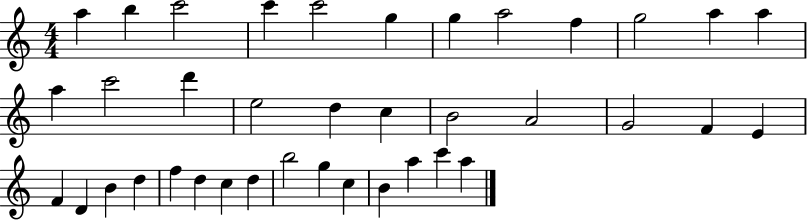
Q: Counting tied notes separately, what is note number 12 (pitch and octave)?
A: A5